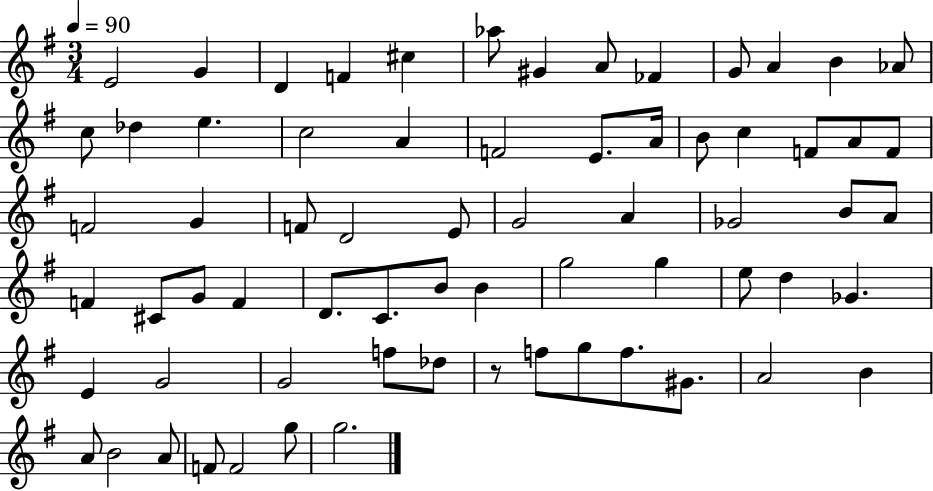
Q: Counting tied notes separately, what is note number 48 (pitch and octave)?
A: D5